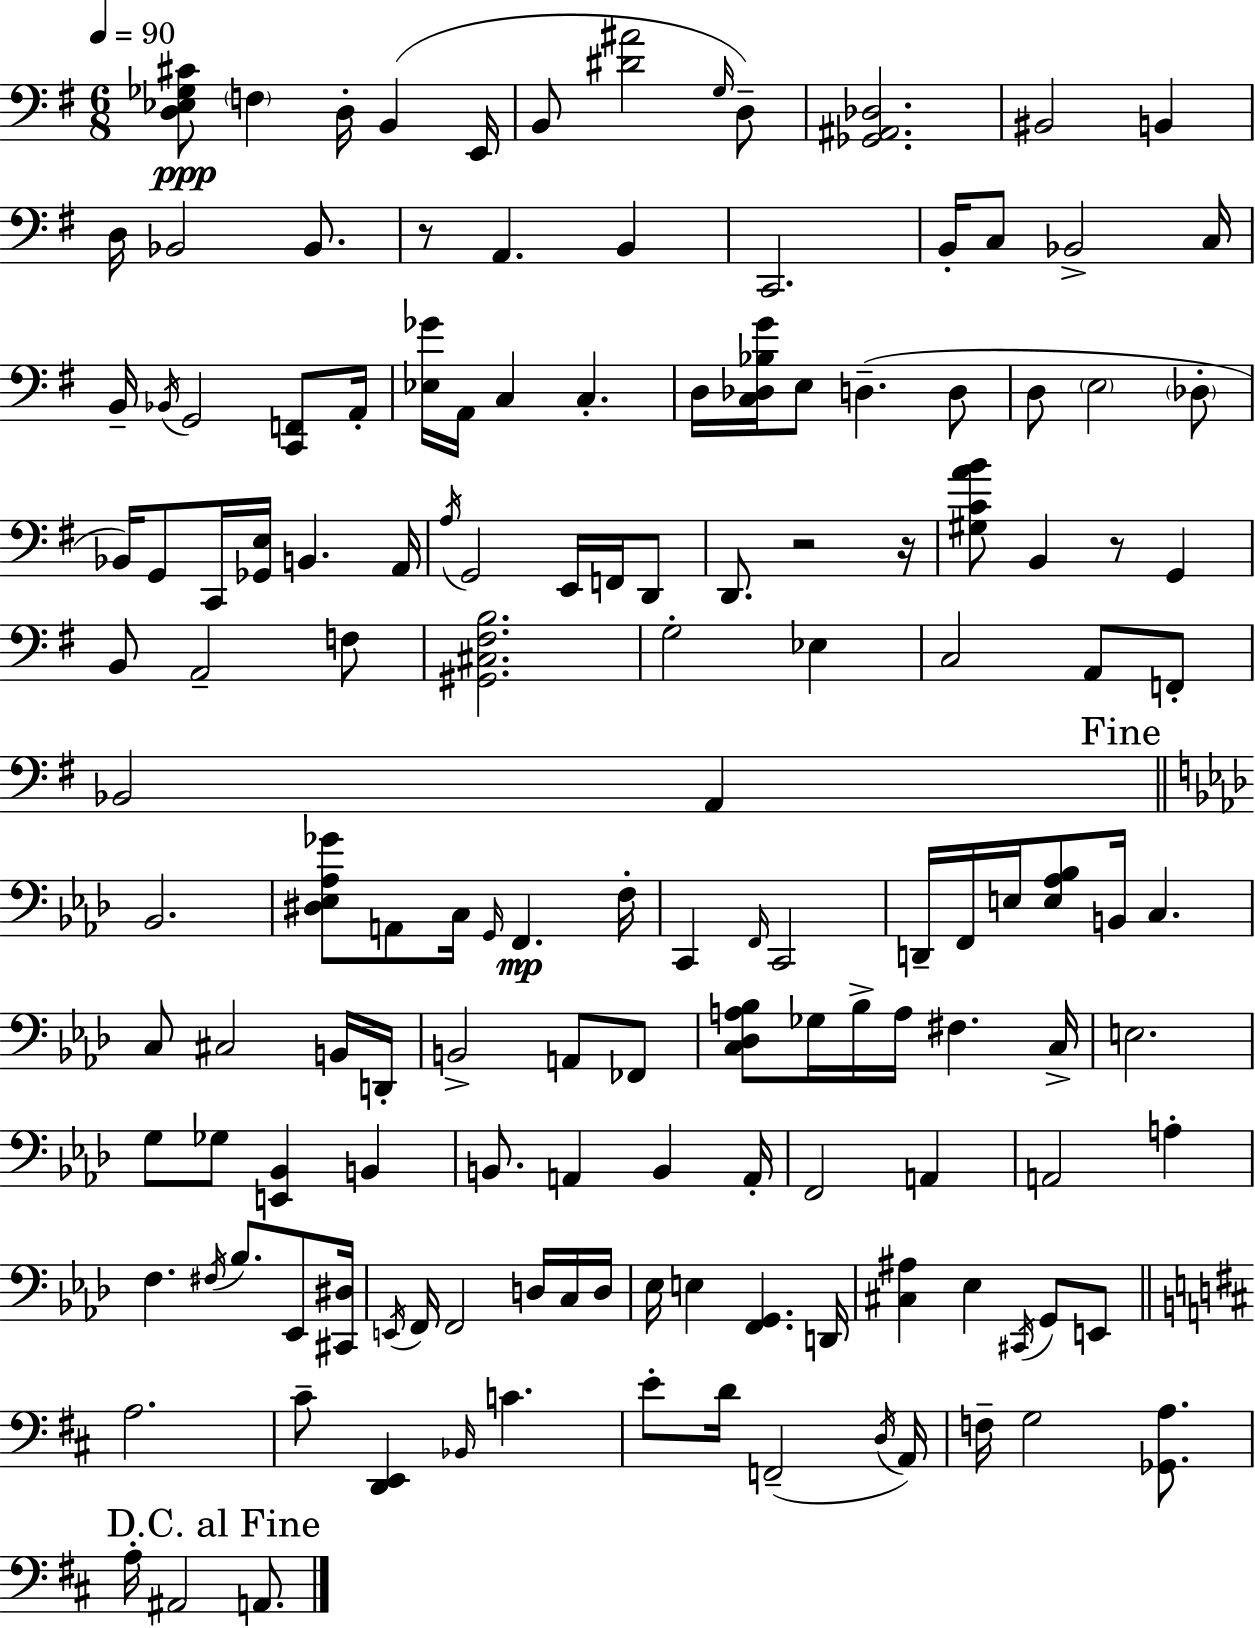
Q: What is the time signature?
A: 6/8